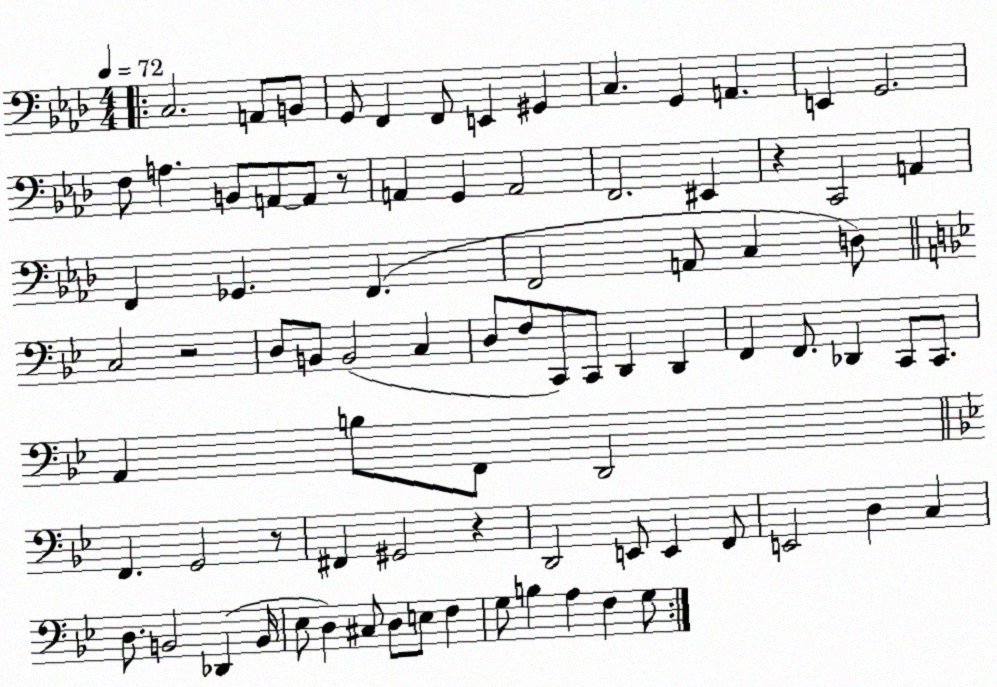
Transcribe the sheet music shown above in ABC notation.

X:1
T:
M:4/4
L:1/8
Q:1/4=72
K:Ab clef=bass
|: C,6 =A,, =B,, | G,, F,,2 F,, =E,,2 ^G,,2 | C,3 G,,2 =A,,3 | =E,,2 G,,6 |
F, =A,3 =B,, =A,,- =A,, z | =A,,2 G,,2 =A,,4 | F,,6 ^E,,2 | z2 C,,4 =A,,2 |
F,,2 _G,,3 (F,,3 | F,,4 =A,, C,2 =D,) ||
K:Gm clef=bass
C,4 z4 | D, =B,, (=B,,4 C,2 | D, F, C,,) C,, D,,2 D,,2 | F,,2 F,,3/2 _D,,2 C,, C,,3/2 |
A,,2 =B, F,, D,,4 ||
K:Bb clef=bass
F,,3 G,,4 z | ^F,,2 ^G,,4 z2 | D,,4 =E,, =E,,2 F,, | =E,,4 D,2 C,2 |
D,3/2 =B,,4 (_D,,2 =B,,/2 | E, D,2) ^C, D, =E, F,2 | G, =B,2 A,2 F,2 G, :|